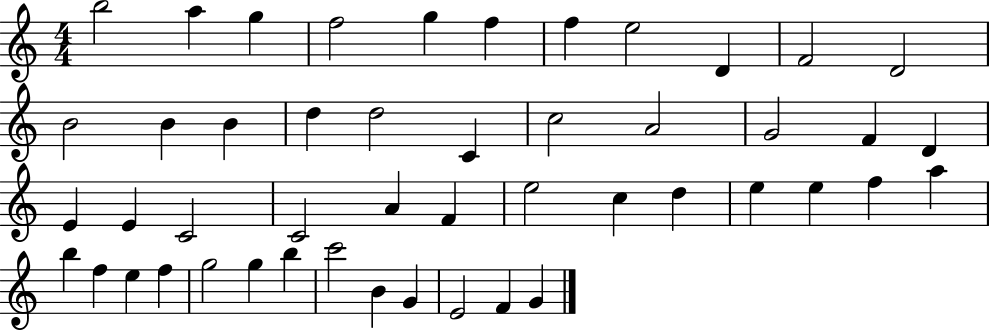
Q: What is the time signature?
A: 4/4